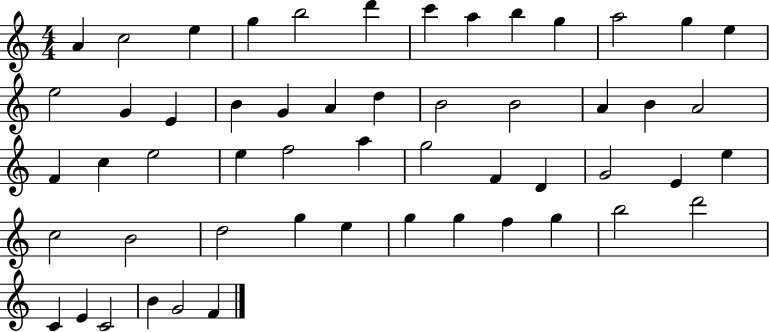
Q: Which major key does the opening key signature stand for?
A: C major